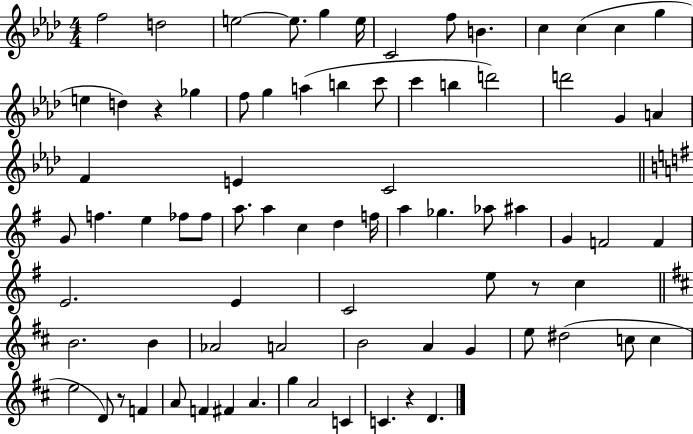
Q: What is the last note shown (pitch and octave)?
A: D4